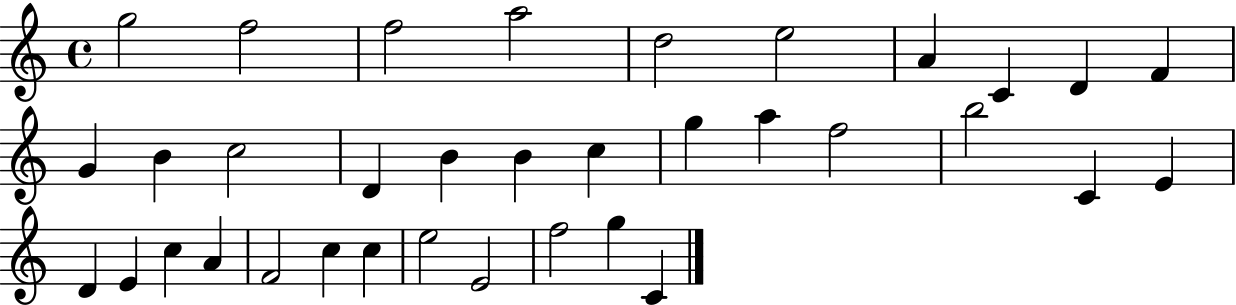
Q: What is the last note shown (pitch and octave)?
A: C4